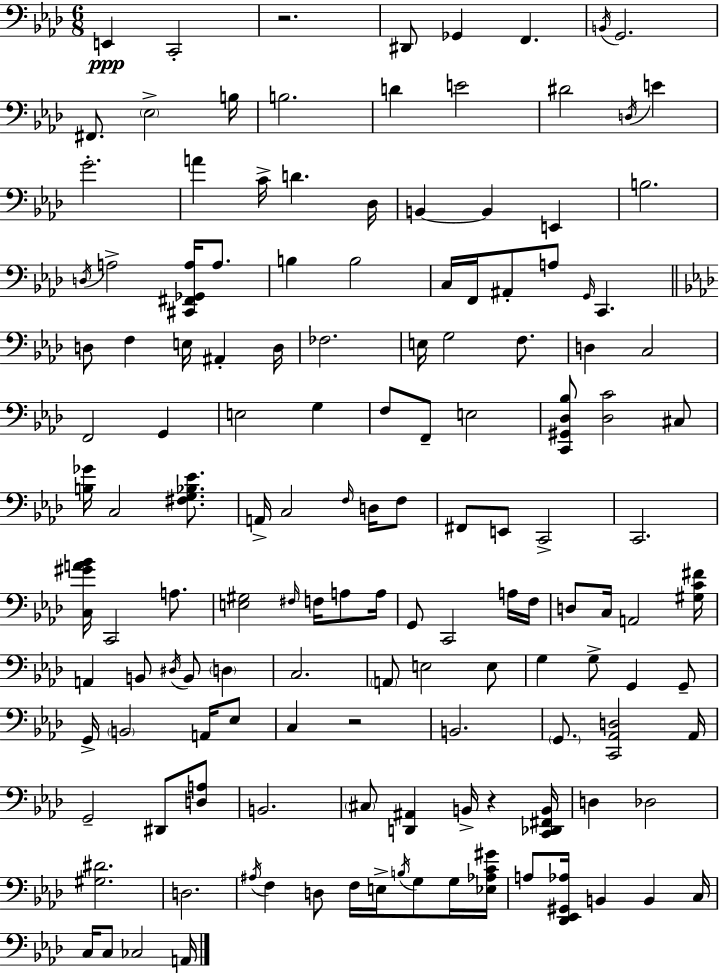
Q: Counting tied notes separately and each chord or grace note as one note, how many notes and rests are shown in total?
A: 141